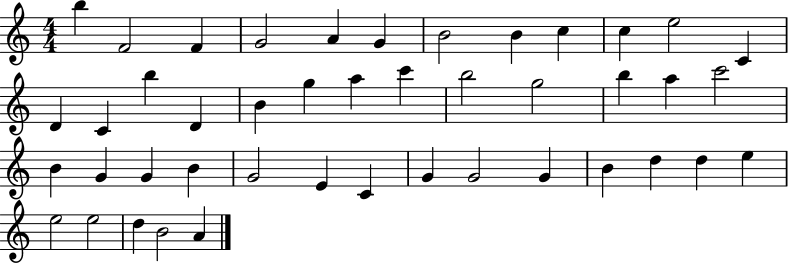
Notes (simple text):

B5/q F4/h F4/q G4/h A4/q G4/q B4/h B4/q C5/q C5/q E5/h C4/q D4/q C4/q B5/q D4/q B4/q G5/q A5/q C6/q B5/h G5/h B5/q A5/q C6/h B4/q G4/q G4/q B4/q G4/h E4/q C4/q G4/q G4/h G4/q B4/q D5/q D5/q E5/q E5/h E5/h D5/q B4/h A4/q